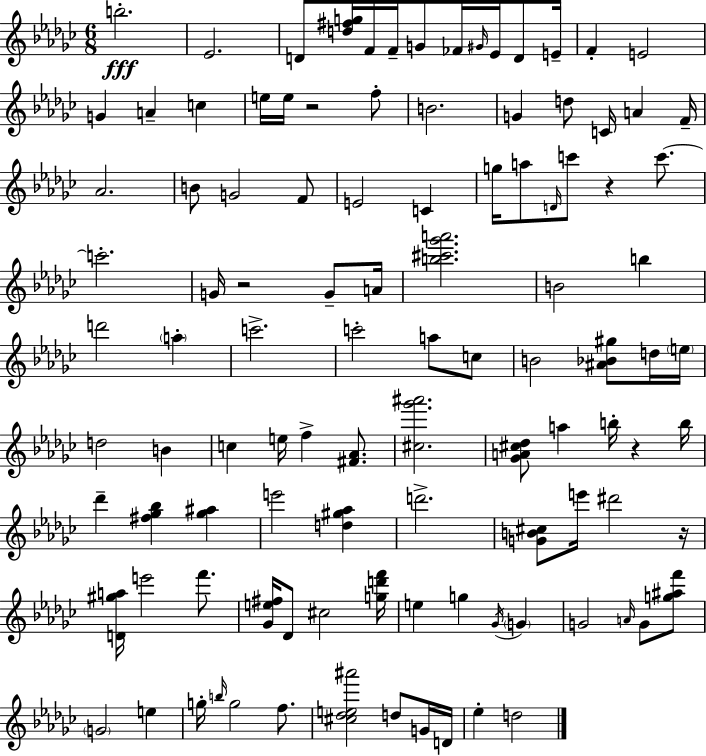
B5/h. Eb4/h. D4/e [D5,F#5,G5]/s F4/s F4/s G4/e Fb4/s {G#4/s} Eb4/s D4/e E4/s F4/q E4/h G4/q A4/q C5/q E5/s E5/s R/h F5/e B4/h. G4/q D5/e C4/s A4/q F4/s Ab4/h. B4/e G4/h F4/e E4/h C4/q G5/s A5/e {D4/s} C6/e R/q C6/e. C6/h. G4/s R/h G4/e A4/s [B5,C#6,Gb6,A6]/h. B4/h B5/q D6/h A5/q C6/h. C6/h A5/e C5/e B4/h [A#4,Bb4,G#5]/e D5/s E5/s D5/h B4/q C5/q E5/s F5/q [F#4,Ab4]/e. [C#5,Gb6,A#6]/h. [Gb4,A4,C#5,Db5]/e A5/q B5/s R/q B5/s Db6/q [F#5,Gb5,Bb5]/q [Gb5,A#5]/q E6/h [D5,G#5,Ab5]/q D6/h. [G4,B4,C#5]/e E6/s D#6/h R/s [D4,G#5,A5]/s E6/h F6/e. [Gb4,E5,F#5]/s Db4/e C#5/h [G5,D6,F6]/s E5/q G5/q {Gb4/s} G4/q G4/h {A4/s} G4/e [G5,A#5,F6]/e G4/h E5/q G5/s {B5/s} G5/h F5/e. [C#5,Db5,E5,A#6]/h D5/e G4/s D4/s Eb5/q D5/h